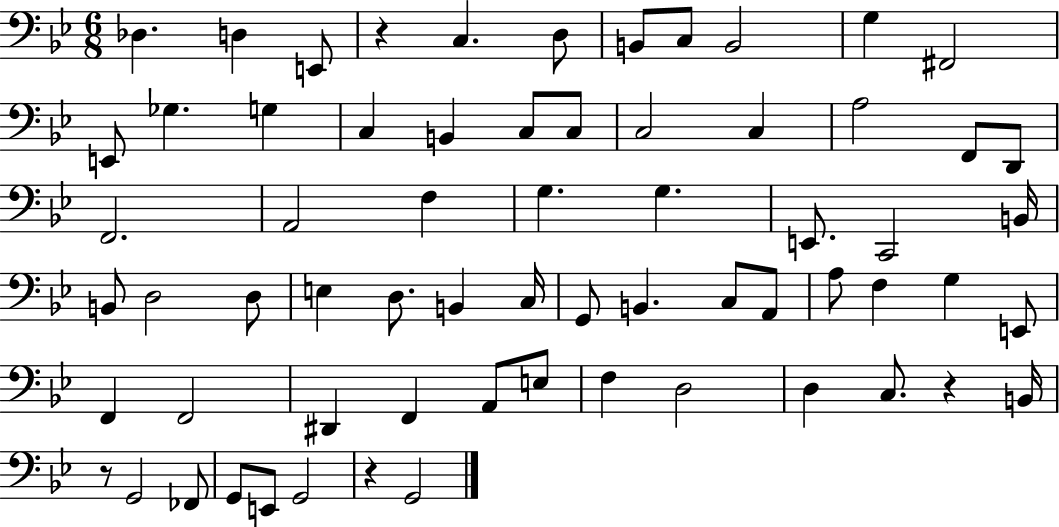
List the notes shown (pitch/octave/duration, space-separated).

Db3/q. D3/q E2/e R/q C3/q. D3/e B2/e C3/e B2/h G3/q F#2/h E2/e Gb3/q. G3/q C3/q B2/q C3/e C3/e C3/h C3/q A3/h F2/e D2/e F2/h. A2/h F3/q G3/q. G3/q. E2/e. C2/h B2/s B2/e D3/h D3/e E3/q D3/e. B2/q C3/s G2/e B2/q. C3/e A2/e A3/e F3/q G3/q E2/e F2/q F2/h D#2/q F2/q A2/e E3/e F3/q D3/h D3/q C3/e. R/q B2/s R/e G2/h Fb2/e G2/e E2/e G2/h R/q G2/h